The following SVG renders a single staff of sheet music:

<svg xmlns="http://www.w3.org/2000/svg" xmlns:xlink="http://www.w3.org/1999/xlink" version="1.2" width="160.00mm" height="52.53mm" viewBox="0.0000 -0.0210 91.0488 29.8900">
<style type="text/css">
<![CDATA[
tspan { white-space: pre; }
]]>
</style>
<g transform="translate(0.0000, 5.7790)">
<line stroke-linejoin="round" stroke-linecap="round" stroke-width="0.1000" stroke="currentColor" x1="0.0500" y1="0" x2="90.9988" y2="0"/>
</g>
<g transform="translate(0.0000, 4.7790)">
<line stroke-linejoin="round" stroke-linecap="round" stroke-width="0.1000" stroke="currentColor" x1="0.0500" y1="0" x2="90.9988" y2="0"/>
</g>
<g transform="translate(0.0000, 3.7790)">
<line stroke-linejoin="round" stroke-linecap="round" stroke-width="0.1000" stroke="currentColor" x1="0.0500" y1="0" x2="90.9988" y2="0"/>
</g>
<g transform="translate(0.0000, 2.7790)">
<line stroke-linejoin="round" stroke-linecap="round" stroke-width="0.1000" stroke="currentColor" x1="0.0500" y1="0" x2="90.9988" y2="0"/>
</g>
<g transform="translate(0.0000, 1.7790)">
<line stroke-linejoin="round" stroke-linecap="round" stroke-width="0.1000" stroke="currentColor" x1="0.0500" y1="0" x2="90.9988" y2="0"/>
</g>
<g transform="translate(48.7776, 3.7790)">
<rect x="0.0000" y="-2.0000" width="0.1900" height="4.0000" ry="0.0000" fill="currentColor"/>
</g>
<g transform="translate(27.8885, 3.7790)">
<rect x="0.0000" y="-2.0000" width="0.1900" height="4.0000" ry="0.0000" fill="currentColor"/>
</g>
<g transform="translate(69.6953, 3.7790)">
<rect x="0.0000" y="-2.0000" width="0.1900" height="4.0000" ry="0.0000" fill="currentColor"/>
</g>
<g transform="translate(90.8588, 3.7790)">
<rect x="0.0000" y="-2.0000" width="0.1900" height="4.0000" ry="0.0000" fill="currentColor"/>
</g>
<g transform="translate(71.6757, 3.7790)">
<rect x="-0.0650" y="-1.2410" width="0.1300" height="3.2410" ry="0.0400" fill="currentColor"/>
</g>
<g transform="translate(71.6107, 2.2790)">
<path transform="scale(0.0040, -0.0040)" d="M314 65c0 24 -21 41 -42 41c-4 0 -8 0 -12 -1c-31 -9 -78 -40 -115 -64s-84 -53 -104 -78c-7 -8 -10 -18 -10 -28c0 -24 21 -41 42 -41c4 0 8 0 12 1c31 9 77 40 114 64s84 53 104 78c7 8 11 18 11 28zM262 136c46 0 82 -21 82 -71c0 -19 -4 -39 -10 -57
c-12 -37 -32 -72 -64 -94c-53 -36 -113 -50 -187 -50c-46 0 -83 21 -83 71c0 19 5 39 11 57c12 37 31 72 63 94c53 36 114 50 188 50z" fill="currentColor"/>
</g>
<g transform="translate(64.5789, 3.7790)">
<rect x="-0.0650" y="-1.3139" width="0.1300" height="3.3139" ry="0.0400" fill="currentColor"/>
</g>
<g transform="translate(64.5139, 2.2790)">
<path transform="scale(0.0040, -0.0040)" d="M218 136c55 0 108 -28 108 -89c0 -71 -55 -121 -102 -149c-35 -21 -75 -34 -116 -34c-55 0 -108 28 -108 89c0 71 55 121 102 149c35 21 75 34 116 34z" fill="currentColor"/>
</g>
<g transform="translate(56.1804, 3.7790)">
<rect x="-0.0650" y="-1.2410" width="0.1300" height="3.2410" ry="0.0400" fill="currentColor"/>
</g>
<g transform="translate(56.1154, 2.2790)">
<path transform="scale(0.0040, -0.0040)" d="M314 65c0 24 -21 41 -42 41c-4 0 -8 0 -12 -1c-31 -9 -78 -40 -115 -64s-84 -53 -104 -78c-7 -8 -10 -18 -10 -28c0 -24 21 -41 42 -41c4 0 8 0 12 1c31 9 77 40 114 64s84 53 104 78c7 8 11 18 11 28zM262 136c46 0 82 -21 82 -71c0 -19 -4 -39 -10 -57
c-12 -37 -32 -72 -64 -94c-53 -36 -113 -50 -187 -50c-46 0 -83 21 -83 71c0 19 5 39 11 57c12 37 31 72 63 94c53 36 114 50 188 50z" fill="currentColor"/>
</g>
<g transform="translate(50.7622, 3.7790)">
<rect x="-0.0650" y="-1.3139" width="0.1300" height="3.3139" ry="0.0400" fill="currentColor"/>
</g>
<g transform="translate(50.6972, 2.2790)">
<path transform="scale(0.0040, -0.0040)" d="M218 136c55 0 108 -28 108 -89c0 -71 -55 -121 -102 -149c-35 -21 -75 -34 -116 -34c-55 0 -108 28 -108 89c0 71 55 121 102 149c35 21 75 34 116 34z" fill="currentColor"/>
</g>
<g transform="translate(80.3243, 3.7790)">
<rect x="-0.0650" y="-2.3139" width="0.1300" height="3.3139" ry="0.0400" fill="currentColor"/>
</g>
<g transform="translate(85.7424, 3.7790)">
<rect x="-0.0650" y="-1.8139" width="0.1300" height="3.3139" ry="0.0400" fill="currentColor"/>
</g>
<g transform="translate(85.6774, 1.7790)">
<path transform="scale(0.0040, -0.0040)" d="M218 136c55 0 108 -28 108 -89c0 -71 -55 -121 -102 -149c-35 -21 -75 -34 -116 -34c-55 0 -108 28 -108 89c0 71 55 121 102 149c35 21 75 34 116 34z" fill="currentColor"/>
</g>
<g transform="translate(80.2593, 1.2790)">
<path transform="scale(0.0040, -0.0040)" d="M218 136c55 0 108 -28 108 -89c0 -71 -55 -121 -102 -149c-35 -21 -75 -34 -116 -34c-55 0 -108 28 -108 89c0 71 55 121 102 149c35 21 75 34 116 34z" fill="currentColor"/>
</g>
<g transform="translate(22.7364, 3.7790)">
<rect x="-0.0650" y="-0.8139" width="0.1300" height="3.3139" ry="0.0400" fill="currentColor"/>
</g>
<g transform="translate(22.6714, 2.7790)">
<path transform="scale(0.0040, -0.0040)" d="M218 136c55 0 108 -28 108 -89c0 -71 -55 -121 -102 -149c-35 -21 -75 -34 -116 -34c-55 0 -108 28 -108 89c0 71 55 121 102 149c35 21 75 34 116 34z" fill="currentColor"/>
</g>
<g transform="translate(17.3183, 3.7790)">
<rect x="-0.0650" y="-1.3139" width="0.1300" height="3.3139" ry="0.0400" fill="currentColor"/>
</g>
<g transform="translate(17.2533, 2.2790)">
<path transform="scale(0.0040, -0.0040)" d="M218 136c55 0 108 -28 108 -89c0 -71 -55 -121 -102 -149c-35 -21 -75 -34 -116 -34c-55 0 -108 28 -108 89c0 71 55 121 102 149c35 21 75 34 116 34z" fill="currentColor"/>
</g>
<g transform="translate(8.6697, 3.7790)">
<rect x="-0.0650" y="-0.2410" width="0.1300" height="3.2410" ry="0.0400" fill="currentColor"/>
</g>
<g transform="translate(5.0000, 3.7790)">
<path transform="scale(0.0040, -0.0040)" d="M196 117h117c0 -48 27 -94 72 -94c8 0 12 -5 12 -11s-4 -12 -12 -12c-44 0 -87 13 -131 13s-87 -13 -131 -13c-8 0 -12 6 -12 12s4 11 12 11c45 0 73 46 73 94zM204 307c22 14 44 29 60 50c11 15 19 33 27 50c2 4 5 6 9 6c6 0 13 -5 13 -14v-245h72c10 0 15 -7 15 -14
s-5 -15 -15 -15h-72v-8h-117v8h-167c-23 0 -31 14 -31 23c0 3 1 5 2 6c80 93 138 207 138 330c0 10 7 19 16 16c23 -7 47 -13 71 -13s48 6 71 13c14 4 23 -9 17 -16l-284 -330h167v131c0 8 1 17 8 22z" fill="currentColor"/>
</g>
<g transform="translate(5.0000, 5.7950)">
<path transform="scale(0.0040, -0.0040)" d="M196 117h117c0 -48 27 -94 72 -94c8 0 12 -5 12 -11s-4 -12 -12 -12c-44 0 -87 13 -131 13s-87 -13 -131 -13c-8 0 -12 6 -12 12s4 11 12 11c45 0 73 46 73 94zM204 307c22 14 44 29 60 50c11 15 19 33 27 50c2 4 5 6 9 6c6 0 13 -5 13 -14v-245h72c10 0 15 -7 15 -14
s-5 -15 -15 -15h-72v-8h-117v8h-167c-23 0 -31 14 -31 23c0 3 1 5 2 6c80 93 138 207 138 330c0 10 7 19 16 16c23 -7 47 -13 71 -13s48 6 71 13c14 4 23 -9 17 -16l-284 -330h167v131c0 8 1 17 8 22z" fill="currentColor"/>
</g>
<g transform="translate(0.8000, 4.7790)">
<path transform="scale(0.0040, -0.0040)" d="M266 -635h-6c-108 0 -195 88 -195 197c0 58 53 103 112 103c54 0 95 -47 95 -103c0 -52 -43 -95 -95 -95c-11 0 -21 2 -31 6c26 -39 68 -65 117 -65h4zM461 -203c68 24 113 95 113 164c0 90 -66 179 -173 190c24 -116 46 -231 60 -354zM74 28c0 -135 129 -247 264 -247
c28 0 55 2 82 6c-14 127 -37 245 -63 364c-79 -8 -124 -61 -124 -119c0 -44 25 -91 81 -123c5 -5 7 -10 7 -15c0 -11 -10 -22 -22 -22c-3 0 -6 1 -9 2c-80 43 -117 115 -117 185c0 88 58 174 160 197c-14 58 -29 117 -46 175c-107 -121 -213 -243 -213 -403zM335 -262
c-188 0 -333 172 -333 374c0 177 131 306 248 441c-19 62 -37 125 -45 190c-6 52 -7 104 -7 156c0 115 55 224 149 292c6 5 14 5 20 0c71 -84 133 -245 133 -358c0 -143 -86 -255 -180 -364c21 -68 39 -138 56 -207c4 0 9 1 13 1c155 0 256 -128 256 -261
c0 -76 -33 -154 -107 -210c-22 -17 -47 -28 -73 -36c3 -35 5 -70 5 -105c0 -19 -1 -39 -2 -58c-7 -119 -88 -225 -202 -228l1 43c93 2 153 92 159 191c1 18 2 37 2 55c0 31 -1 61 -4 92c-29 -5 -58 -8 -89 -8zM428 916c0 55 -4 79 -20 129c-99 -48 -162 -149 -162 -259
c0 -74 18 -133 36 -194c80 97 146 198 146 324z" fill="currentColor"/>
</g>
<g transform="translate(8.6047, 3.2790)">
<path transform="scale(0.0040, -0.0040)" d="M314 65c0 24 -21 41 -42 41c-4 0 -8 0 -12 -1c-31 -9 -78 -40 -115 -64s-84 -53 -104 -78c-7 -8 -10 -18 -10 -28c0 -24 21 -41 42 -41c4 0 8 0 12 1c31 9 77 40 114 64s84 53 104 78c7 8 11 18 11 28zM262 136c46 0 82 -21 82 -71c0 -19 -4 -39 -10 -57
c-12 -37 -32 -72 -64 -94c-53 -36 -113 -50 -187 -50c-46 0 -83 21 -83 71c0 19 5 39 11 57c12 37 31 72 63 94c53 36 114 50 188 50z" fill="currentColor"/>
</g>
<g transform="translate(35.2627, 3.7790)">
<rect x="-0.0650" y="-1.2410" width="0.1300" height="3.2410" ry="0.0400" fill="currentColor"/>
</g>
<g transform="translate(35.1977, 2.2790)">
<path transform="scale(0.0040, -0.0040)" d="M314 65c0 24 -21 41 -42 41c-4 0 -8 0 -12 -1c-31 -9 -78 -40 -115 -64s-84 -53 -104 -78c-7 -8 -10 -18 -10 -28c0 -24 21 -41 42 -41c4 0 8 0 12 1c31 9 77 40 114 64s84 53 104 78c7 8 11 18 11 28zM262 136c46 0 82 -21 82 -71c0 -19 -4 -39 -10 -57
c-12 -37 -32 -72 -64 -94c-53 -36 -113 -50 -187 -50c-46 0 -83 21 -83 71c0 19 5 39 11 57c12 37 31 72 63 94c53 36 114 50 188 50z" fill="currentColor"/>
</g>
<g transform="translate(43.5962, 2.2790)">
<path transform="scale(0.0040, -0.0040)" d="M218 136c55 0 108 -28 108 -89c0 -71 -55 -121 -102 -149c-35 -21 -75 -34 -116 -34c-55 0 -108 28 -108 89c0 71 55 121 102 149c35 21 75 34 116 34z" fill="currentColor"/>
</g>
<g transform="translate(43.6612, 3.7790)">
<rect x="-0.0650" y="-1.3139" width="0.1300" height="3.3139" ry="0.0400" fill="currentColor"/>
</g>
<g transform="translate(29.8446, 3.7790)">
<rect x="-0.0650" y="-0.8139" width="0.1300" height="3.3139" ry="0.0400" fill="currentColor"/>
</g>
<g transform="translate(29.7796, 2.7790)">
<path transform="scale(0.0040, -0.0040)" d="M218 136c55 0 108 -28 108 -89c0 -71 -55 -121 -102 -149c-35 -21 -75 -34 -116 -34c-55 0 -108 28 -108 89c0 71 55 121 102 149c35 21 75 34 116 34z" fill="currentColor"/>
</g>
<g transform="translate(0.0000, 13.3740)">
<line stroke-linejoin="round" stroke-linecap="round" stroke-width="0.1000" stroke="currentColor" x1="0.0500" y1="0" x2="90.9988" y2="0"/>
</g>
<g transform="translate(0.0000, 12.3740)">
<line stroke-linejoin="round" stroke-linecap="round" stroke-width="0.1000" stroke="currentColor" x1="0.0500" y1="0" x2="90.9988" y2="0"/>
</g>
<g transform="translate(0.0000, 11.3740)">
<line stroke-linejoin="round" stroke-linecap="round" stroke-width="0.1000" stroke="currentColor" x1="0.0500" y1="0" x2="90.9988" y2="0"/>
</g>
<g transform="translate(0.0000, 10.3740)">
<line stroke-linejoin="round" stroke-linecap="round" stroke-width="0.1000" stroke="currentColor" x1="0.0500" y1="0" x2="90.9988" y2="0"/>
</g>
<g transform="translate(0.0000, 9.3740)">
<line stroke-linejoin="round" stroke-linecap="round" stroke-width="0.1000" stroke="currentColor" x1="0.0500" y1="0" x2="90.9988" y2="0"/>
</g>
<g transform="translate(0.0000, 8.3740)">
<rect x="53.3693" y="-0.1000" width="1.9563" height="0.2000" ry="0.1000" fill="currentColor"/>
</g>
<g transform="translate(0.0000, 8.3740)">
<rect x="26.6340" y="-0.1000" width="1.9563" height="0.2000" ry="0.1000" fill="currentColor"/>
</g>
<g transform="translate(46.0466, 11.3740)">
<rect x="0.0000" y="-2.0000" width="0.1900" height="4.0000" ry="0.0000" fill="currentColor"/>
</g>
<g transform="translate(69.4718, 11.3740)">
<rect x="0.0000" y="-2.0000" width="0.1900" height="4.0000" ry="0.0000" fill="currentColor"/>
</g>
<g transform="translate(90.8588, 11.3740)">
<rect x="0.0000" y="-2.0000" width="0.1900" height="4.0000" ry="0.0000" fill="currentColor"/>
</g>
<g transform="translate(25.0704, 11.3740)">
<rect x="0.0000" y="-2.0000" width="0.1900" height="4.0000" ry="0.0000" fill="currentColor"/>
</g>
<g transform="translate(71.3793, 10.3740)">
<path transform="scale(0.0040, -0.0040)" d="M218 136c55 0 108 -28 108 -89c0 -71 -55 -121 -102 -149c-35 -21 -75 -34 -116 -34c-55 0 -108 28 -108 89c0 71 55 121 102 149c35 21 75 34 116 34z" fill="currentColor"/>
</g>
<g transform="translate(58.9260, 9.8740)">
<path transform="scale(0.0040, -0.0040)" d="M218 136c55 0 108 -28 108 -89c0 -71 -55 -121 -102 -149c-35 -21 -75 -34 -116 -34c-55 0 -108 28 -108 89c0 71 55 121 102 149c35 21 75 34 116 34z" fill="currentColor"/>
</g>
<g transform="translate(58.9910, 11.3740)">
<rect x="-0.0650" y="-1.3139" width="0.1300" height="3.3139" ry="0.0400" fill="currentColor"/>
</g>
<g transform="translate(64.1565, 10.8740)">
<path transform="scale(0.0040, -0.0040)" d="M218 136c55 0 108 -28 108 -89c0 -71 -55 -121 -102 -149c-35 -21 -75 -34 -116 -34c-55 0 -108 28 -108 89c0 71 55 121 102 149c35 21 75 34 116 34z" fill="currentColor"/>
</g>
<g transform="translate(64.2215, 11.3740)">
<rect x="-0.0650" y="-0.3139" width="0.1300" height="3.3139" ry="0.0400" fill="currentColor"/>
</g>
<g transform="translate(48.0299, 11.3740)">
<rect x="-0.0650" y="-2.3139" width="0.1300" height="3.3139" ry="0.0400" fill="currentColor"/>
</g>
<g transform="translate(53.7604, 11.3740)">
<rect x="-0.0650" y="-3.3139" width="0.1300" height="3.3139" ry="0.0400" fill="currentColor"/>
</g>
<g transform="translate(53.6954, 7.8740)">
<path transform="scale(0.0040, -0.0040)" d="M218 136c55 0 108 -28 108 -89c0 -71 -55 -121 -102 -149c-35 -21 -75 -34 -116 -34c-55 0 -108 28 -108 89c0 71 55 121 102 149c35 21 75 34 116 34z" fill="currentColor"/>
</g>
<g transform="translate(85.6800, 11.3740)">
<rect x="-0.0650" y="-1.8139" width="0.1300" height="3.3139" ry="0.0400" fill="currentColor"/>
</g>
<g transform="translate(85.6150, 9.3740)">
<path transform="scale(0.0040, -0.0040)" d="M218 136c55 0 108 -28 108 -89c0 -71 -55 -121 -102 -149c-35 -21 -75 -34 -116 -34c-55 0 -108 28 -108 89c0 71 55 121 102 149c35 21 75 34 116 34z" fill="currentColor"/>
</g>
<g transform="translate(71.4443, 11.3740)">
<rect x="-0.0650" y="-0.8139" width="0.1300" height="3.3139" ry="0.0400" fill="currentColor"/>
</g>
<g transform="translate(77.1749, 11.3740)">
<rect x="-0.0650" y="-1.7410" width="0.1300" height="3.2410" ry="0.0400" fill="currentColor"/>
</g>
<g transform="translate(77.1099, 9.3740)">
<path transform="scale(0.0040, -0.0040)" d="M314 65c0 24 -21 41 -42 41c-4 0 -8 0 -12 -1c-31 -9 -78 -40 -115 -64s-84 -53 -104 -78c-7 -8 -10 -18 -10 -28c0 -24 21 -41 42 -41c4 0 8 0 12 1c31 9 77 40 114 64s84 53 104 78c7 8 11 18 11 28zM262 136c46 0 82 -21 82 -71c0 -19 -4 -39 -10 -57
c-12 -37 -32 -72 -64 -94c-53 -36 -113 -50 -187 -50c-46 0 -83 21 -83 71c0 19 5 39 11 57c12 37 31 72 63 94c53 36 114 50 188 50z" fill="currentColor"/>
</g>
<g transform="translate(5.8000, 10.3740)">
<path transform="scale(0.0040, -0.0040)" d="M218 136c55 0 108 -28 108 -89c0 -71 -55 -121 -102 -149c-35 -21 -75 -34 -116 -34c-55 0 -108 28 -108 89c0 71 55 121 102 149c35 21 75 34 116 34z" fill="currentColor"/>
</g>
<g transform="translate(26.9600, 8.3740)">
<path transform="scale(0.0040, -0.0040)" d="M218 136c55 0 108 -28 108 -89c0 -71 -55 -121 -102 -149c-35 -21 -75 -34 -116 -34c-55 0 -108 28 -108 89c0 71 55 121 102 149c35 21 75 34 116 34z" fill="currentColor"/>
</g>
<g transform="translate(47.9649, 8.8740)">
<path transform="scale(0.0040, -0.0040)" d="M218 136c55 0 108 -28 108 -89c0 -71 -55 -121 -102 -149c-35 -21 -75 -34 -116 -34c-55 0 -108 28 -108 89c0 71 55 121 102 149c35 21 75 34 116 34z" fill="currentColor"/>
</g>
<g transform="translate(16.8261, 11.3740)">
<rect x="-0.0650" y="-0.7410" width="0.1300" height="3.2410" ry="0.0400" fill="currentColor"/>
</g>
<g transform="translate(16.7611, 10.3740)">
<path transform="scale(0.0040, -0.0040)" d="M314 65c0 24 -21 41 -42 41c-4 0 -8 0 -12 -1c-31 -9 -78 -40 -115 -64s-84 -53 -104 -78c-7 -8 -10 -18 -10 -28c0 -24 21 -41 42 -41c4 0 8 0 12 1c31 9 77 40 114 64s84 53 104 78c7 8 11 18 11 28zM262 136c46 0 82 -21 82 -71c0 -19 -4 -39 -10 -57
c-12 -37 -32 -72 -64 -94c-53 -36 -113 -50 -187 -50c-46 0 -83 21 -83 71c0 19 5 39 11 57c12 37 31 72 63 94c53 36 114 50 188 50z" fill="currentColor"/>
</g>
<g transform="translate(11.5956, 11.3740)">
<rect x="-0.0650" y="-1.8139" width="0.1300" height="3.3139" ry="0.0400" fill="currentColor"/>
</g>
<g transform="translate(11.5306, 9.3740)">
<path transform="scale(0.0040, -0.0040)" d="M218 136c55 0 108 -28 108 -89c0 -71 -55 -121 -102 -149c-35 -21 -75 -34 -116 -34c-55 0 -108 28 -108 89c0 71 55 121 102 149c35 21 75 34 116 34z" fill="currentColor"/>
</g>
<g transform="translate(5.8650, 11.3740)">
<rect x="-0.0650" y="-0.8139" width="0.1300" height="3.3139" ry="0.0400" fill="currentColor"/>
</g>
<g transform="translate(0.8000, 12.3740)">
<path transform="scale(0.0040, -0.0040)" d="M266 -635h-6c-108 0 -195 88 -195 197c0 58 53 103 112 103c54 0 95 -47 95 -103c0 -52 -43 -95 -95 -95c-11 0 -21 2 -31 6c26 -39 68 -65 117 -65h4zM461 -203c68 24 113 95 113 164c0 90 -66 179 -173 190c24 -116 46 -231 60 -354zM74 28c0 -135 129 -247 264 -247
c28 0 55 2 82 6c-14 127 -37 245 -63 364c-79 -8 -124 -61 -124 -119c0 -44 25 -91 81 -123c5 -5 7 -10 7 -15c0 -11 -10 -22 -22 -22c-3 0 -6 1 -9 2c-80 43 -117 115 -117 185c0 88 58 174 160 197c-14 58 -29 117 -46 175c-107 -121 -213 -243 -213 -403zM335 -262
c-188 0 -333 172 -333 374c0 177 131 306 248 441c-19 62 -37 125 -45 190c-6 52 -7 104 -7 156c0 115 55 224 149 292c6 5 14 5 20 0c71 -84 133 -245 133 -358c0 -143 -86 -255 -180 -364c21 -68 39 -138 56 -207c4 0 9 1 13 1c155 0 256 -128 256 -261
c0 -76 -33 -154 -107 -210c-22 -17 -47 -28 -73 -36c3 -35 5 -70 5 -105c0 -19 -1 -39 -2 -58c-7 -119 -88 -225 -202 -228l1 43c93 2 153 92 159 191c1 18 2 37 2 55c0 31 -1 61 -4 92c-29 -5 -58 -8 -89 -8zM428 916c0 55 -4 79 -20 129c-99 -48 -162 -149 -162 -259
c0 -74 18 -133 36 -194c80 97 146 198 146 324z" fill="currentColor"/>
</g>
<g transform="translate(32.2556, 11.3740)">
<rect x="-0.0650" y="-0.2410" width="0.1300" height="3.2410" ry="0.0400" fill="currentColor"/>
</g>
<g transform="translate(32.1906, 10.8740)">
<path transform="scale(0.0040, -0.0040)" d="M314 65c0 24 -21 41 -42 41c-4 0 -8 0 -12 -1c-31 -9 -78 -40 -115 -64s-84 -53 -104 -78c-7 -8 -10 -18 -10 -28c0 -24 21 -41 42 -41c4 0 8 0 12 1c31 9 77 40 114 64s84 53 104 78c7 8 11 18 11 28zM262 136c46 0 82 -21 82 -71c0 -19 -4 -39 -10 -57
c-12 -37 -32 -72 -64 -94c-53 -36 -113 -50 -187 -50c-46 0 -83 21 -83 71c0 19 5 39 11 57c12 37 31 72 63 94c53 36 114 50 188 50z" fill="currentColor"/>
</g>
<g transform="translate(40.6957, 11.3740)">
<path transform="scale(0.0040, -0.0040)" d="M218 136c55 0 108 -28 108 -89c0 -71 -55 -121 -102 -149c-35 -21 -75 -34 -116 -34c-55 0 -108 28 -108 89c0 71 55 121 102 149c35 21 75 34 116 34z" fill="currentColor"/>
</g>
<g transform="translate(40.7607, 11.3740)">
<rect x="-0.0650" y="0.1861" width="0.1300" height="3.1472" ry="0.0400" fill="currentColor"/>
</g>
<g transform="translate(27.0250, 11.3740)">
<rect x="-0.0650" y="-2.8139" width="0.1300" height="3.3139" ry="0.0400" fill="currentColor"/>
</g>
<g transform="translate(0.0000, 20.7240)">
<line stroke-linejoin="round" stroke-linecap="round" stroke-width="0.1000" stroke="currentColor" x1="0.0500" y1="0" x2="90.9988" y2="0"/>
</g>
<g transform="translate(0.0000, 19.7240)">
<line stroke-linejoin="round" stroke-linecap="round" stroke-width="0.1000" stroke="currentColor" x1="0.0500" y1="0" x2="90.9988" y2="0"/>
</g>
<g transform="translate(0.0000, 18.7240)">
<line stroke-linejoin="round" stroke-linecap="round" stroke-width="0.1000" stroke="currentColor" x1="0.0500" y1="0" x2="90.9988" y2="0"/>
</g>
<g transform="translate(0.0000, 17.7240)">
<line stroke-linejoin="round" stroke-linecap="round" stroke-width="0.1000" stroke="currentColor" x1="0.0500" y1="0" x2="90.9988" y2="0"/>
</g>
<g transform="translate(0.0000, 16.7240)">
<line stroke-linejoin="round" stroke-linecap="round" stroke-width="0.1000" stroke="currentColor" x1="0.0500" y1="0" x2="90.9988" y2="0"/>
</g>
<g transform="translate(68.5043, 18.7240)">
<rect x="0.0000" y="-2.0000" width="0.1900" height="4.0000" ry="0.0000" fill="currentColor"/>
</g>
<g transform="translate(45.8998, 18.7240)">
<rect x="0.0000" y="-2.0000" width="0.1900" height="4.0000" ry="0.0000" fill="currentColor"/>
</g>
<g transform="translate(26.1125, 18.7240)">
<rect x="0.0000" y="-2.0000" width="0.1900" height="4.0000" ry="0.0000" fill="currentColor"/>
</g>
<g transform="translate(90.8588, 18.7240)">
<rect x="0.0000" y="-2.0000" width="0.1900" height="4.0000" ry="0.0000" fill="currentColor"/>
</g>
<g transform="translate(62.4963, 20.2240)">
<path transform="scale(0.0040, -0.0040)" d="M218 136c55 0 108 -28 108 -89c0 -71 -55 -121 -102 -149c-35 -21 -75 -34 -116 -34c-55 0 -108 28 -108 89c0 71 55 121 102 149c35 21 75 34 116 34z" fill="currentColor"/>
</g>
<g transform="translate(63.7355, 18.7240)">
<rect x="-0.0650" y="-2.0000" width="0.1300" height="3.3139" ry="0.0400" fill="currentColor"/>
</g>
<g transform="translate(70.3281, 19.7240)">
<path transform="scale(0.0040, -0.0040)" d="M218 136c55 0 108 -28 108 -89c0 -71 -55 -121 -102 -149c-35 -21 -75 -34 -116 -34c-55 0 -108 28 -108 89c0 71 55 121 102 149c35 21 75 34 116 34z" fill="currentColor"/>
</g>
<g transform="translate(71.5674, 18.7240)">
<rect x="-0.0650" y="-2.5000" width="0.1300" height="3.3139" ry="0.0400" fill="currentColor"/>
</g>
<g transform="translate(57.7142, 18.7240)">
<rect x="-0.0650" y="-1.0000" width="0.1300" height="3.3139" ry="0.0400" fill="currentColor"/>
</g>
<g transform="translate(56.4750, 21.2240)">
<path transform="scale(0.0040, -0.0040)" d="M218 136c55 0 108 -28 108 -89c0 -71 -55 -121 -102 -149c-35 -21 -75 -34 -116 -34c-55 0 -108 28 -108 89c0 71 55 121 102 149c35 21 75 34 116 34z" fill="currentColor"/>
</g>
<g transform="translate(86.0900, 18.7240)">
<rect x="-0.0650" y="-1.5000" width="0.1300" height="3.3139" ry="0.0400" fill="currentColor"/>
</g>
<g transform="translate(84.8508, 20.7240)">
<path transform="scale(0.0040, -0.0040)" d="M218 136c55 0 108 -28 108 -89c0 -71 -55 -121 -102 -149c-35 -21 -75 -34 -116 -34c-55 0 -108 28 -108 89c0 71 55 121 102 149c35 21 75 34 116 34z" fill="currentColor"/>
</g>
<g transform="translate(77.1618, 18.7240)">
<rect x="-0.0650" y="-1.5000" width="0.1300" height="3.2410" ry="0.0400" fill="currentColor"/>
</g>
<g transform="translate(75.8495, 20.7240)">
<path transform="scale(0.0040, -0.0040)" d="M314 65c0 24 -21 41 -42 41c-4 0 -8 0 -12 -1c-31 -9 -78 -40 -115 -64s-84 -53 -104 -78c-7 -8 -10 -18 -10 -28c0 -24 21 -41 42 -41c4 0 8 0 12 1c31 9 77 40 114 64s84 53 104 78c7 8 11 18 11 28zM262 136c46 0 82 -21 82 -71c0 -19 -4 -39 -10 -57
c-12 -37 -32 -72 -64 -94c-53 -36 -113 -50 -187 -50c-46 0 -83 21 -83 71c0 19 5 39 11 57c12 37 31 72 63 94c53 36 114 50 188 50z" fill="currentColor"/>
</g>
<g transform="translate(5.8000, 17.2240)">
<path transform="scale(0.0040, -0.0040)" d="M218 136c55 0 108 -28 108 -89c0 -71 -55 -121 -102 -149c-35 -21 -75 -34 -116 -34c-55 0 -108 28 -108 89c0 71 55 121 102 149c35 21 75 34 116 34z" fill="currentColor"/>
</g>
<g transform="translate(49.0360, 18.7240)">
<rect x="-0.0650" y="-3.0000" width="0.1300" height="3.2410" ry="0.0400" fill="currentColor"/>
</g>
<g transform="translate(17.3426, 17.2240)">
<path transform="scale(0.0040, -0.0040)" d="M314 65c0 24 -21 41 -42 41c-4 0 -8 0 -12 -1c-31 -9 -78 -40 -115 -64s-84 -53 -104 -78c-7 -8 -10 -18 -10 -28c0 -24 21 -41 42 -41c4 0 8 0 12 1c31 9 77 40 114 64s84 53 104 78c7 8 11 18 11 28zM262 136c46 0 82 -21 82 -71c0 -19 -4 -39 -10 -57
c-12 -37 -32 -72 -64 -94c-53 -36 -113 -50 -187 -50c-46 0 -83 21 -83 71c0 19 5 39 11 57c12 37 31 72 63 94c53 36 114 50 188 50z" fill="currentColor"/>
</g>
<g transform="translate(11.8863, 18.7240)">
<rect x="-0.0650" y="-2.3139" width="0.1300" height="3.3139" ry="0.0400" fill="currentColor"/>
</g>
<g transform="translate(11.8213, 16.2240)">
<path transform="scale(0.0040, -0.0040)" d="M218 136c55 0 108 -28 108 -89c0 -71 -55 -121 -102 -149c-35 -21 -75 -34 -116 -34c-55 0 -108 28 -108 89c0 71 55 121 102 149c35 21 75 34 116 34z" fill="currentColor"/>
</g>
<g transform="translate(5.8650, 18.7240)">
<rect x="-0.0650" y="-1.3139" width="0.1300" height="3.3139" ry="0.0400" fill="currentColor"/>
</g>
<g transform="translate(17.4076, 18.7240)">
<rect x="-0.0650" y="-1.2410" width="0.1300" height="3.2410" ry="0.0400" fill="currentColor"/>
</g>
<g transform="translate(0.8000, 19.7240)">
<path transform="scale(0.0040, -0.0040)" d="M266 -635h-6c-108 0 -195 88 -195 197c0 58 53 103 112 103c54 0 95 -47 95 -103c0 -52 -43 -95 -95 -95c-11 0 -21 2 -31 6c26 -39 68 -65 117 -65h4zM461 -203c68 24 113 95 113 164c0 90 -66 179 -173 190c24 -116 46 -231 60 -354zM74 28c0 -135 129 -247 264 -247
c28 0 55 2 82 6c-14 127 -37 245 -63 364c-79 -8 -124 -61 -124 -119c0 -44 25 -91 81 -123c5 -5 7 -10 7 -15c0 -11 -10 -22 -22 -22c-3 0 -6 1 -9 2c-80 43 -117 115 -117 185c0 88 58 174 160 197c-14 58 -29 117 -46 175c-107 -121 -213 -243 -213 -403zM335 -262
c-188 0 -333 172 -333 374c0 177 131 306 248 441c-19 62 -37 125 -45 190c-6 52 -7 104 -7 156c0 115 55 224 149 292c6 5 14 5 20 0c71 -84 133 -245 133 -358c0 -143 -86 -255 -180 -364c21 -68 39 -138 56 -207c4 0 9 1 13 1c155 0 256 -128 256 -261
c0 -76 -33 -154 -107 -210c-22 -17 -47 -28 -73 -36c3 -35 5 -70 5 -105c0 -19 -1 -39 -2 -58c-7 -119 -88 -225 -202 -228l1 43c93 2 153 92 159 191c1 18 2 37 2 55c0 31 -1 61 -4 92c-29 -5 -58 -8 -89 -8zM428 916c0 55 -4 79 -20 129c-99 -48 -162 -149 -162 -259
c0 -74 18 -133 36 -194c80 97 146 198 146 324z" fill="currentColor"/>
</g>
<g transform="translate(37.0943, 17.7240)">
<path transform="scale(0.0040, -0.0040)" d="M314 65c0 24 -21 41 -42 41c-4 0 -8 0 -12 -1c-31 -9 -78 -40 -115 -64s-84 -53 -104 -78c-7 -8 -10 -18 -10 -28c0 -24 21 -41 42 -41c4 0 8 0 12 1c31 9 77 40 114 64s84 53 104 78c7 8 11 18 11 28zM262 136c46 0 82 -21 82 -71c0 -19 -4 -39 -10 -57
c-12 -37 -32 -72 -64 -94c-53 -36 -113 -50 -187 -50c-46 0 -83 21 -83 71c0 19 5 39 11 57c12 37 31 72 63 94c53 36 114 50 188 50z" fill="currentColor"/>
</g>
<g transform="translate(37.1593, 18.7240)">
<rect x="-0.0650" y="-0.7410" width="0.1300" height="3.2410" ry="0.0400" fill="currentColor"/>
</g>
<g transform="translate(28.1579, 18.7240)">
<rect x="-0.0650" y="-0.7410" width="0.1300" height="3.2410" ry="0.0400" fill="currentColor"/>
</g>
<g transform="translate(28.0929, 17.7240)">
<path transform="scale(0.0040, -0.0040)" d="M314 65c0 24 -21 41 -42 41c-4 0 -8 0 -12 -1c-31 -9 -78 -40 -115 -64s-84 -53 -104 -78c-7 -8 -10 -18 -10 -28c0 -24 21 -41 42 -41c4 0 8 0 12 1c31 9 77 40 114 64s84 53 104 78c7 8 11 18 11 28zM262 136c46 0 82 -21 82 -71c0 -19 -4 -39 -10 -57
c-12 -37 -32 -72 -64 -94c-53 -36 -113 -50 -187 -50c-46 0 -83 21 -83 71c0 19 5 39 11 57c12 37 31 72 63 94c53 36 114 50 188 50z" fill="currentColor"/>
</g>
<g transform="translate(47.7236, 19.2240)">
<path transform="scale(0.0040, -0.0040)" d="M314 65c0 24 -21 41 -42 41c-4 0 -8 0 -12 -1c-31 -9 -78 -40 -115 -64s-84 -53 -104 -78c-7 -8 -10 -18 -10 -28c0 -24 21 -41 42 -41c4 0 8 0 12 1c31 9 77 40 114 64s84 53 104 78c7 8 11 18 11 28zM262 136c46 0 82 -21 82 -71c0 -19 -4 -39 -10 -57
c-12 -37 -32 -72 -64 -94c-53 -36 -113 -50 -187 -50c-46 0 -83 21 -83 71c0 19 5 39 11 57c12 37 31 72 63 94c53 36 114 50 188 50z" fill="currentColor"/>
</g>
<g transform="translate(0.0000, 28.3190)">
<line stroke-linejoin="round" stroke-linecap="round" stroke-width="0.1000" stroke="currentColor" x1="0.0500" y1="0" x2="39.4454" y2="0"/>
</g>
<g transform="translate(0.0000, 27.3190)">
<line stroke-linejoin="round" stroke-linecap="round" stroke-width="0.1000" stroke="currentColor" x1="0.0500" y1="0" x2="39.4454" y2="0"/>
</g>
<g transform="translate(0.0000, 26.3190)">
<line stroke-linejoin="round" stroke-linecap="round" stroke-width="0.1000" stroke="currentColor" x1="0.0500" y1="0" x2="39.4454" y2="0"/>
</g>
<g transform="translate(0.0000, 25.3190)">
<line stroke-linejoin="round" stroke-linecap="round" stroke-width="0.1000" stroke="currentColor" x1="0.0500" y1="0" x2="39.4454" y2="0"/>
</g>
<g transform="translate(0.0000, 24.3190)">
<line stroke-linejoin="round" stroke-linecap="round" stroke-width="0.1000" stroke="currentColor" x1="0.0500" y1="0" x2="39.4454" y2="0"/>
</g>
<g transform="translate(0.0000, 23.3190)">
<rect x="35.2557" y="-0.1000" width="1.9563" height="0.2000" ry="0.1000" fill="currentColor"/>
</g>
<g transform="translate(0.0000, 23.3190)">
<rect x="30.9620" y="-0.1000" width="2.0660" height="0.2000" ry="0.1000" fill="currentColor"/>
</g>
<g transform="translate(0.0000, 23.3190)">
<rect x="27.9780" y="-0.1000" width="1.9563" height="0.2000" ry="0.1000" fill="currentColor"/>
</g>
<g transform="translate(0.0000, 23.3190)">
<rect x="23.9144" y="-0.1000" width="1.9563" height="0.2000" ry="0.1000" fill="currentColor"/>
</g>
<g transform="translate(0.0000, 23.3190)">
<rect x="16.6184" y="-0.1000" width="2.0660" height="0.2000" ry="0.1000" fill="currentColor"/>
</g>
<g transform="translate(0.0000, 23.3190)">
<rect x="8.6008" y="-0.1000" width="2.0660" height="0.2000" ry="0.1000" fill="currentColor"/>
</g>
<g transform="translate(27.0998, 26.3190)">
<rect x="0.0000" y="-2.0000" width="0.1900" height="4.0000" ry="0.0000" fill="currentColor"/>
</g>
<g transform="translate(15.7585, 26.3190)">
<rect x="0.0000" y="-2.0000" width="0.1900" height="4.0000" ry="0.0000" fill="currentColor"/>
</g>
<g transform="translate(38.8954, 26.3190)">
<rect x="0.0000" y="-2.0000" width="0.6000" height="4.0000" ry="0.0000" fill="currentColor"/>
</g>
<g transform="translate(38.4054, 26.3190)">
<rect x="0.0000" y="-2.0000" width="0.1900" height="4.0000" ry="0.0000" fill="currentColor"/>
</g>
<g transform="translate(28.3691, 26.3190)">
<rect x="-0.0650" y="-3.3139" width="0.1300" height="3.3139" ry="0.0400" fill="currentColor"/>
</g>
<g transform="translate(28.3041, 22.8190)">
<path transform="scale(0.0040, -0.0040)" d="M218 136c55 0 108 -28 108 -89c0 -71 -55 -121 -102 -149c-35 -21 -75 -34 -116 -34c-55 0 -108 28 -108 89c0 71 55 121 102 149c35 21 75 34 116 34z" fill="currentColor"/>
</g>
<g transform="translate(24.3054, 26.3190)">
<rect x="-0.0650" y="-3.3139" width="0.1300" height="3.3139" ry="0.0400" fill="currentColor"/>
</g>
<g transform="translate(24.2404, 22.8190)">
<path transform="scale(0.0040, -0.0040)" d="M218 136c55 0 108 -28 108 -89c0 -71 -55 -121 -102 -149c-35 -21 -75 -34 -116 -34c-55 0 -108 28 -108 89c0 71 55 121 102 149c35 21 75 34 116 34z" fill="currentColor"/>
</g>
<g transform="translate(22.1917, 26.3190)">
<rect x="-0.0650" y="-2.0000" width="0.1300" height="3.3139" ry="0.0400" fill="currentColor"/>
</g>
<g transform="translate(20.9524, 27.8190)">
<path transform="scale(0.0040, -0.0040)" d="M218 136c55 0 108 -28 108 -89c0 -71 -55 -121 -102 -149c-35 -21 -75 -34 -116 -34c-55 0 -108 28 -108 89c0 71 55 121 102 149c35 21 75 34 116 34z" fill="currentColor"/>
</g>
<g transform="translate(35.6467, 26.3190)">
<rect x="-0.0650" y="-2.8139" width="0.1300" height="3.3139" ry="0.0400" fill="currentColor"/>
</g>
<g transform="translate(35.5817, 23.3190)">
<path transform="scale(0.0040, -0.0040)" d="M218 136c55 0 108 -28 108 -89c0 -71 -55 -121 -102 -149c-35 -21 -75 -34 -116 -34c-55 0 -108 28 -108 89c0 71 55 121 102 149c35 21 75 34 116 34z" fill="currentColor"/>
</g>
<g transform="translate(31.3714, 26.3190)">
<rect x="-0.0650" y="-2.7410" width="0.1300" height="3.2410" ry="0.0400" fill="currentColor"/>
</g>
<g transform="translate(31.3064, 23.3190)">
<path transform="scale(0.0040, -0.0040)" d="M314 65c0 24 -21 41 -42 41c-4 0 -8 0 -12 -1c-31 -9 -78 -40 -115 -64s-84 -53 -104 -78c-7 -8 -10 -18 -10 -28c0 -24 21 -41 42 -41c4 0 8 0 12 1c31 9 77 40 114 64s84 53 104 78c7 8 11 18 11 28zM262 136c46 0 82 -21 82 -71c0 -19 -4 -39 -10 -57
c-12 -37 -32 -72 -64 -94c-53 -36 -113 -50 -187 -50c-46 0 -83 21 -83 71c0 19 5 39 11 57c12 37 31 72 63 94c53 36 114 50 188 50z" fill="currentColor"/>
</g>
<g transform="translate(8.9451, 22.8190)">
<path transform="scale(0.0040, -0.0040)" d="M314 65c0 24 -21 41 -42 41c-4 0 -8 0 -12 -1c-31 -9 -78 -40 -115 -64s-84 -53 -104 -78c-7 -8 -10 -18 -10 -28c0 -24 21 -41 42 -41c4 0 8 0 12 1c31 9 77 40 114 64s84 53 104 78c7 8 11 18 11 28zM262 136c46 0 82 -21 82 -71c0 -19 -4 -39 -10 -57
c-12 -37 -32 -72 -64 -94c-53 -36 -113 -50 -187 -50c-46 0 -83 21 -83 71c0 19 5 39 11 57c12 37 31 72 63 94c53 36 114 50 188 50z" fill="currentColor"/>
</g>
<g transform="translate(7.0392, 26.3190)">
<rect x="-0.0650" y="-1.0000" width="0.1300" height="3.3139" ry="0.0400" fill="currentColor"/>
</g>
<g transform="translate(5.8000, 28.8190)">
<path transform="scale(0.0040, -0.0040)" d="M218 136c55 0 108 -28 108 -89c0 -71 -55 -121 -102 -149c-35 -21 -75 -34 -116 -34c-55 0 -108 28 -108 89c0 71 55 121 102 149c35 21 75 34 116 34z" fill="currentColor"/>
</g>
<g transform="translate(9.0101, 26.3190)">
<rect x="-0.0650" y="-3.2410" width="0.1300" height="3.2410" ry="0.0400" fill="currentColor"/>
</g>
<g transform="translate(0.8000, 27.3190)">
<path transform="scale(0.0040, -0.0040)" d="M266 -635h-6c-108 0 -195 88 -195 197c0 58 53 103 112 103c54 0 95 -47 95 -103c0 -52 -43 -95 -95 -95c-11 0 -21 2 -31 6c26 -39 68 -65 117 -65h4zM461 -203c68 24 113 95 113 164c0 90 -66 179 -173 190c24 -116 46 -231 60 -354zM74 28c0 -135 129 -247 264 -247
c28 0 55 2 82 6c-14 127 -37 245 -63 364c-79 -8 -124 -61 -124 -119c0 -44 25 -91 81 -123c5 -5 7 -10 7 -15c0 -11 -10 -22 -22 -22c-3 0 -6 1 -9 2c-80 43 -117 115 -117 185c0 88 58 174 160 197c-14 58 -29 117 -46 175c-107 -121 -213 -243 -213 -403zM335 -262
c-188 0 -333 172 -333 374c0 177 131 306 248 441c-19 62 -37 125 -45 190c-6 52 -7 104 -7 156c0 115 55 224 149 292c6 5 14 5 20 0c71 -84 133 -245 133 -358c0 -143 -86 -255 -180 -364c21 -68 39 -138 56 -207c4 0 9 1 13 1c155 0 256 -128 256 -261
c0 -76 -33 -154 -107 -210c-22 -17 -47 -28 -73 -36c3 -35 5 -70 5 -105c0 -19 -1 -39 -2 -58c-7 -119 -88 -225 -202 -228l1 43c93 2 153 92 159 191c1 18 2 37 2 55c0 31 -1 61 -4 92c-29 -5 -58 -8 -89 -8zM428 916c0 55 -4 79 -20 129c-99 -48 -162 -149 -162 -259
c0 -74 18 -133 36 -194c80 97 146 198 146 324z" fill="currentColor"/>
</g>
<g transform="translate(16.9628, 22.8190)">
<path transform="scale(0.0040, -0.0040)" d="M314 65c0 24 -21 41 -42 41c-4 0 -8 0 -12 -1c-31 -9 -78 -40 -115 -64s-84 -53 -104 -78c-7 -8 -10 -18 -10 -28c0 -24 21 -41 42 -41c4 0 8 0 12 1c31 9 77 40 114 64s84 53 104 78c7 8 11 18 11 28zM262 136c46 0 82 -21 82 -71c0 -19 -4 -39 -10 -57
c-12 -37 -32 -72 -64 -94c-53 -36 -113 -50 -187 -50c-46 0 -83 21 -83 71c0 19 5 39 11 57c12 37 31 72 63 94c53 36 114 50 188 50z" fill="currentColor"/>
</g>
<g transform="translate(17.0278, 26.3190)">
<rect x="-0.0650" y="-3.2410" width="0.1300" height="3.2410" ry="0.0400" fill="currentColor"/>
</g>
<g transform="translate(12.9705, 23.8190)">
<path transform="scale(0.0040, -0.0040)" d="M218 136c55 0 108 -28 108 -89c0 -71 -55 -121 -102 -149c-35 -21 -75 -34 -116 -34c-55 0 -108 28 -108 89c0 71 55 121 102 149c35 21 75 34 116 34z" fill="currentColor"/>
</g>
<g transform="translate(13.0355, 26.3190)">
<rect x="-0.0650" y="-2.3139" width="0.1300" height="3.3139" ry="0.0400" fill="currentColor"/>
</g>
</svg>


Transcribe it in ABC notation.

X:1
T:
M:4/4
L:1/8
K:C
c4 e2 d2 | d2 e4 e2 | e2 e4 e2 | e4 g2 f2 |
d2 f2 d4 | a2 c4 B2 | g2 b2 e2 c2 | d2 f4 f2 |
e2 g2 e4 | d4 d4 | A4 D2 F2 | G2 E4 E2 |
D2 b4 g2 | b4 F2 b2 | b2 a4 a2 |]